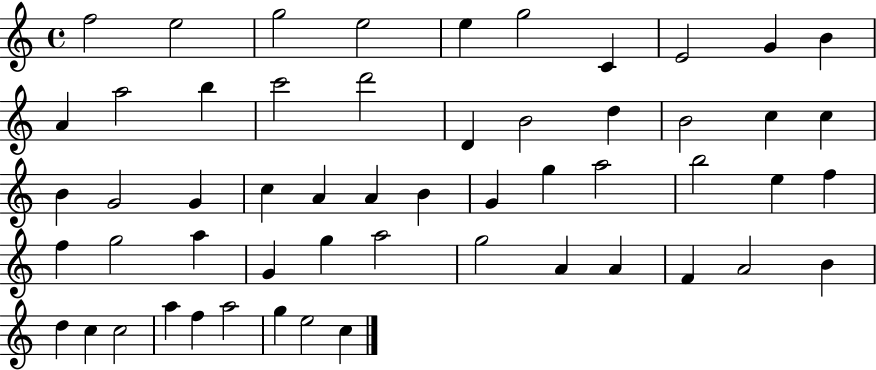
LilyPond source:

{
  \clef treble
  \time 4/4
  \defaultTimeSignature
  \key c \major
  f''2 e''2 | g''2 e''2 | e''4 g''2 c'4 | e'2 g'4 b'4 | \break a'4 a''2 b''4 | c'''2 d'''2 | d'4 b'2 d''4 | b'2 c''4 c''4 | \break b'4 g'2 g'4 | c''4 a'4 a'4 b'4 | g'4 g''4 a''2 | b''2 e''4 f''4 | \break f''4 g''2 a''4 | g'4 g''4 a''2 | g''2 a'4 a'4 | f'4 a'2 b'4 | \break d''4 c''4 c''2 | a''4 f''4 a''2 | g''4 e''2 c''4 | \bar "|."
}